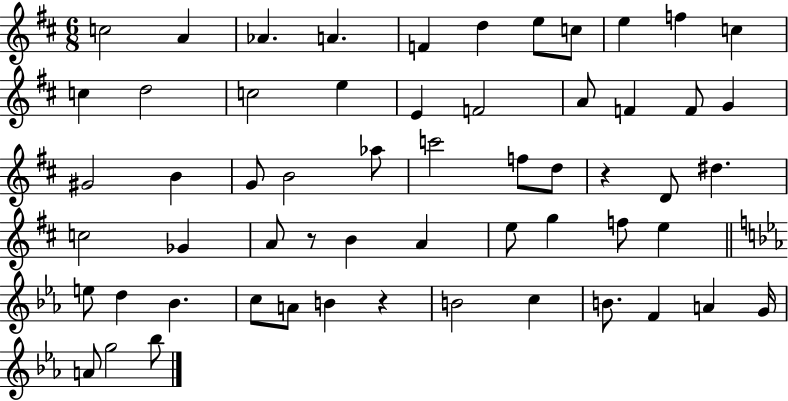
{
  \clef treble
  \numericTimeSignature
  \time 6/8
  \key d \major
  c''2 a'4 | aes'4. a'4. | f'4 d''4 e''8 c''8 | e''4 f''4 c''4 | \break c''4 d''2 | c''2 e''4 | e'4 f'2 | a'8 f'4 f'8 g'4 | \break gis'2 b'4 | g'8 b'2 aes''8 | c'''2 f''8 d''8 | r4 d'8 dis''4. | \break c''2 ges'4 | a'8 r8 b'4 a'4 | e''8 g''4 f''8 e''4 | \bar "||" \break \key c \minor e''8 d''4 bes'4. | c''8 a'8 b'4 r4 | b'2 c''4 | b'8. f'4 a'4 g'16 | \break a'8 g''2 bes''8 | \bar "|."
}